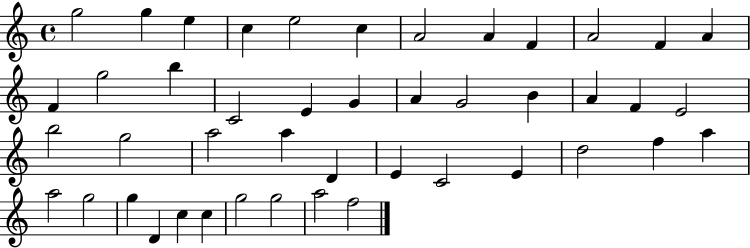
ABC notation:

X:1
T:
M:C
L:1/8
K:C
g4 g2 e2 | c2 e4 c2 | A4 A2 F2 | A4 F2 A2 |
F2 g4 b2 | C4 E2 G2 | A2 G4 B2 | A2 F2 E4 |
b4 g4 | a4 a2 D2 | E2 C4 E2 | d4 f2 a2 |
a4 g4 | g2 D2 c2 c2 | g4 g4 | a4 f4 |]